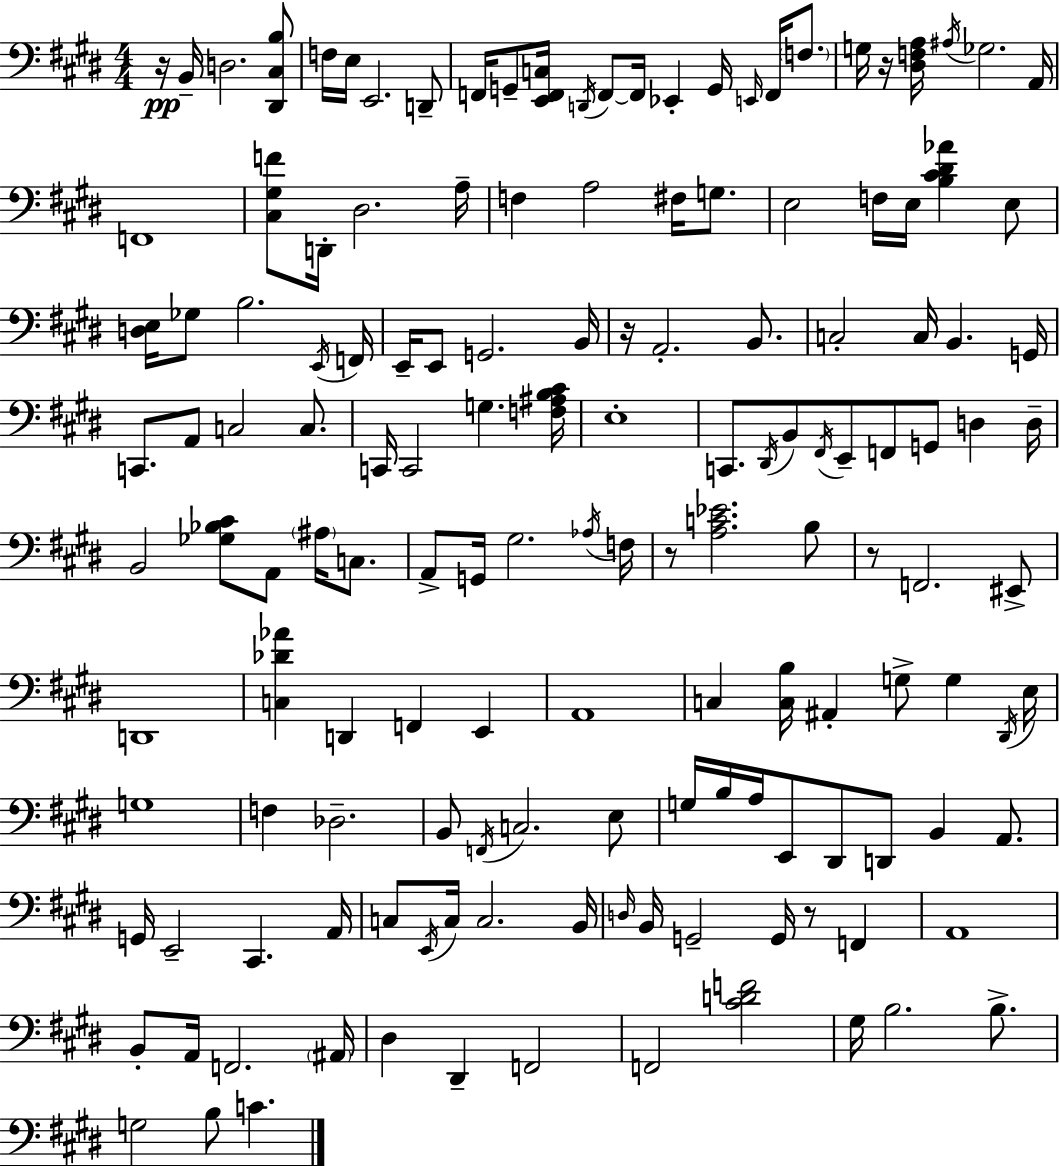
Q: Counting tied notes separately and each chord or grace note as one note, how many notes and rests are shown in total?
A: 148